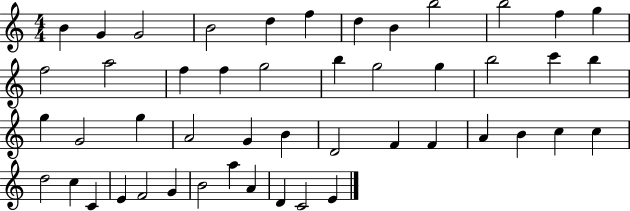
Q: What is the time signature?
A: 4/4